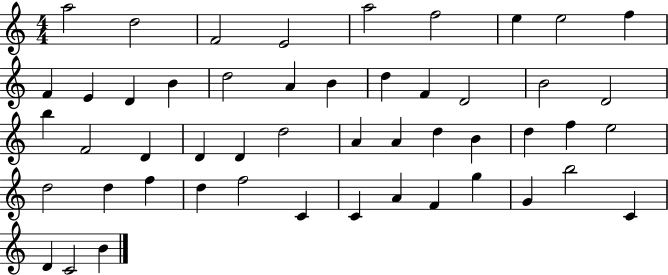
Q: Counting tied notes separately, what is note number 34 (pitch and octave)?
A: E5